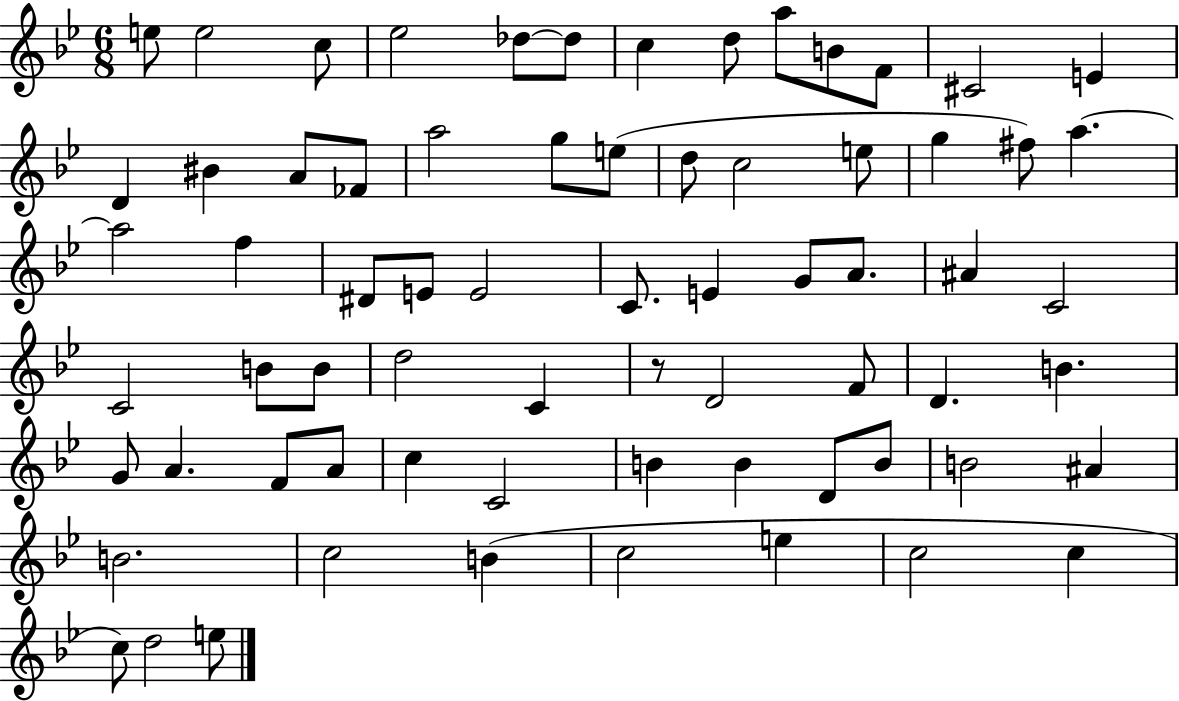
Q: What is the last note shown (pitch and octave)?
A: E5